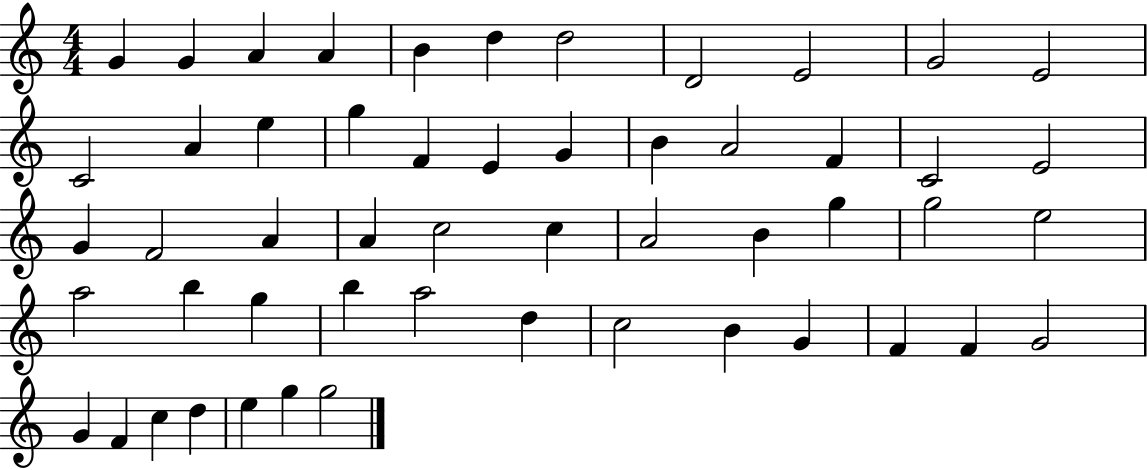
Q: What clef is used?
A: treble